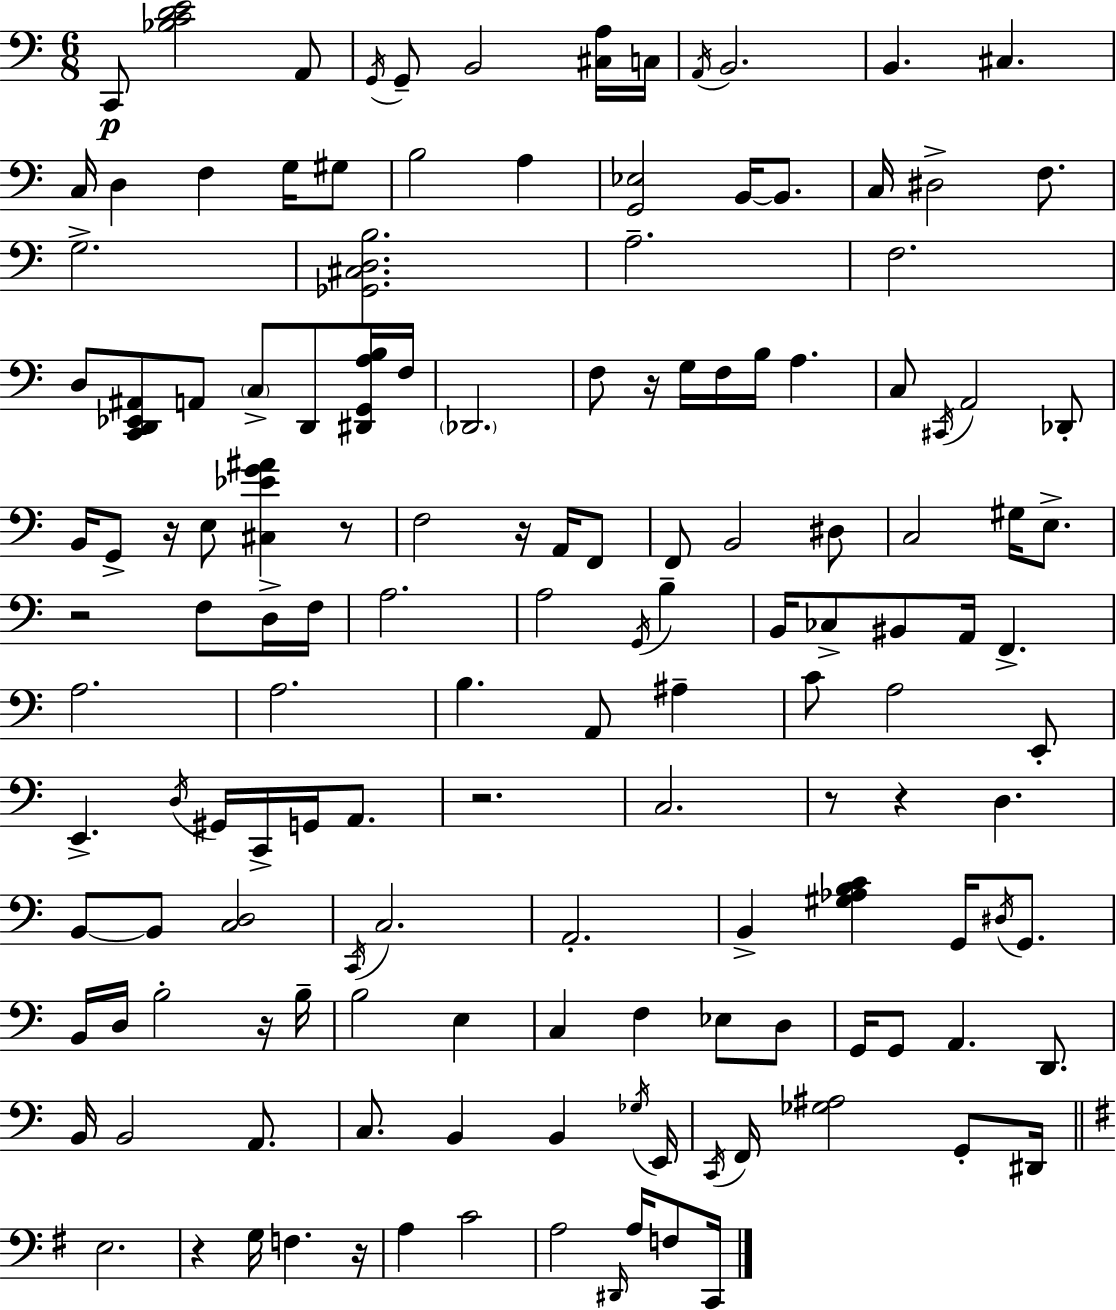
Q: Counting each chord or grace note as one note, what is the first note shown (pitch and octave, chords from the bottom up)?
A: C2